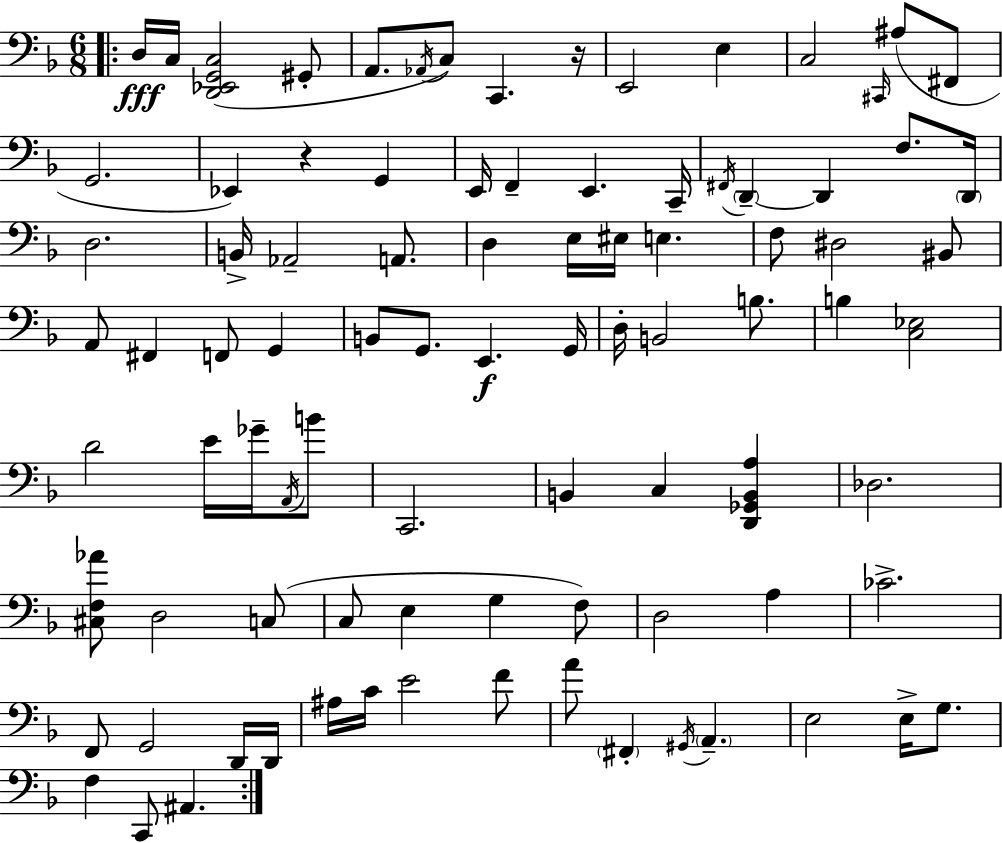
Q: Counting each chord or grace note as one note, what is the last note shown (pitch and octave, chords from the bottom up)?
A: A#2